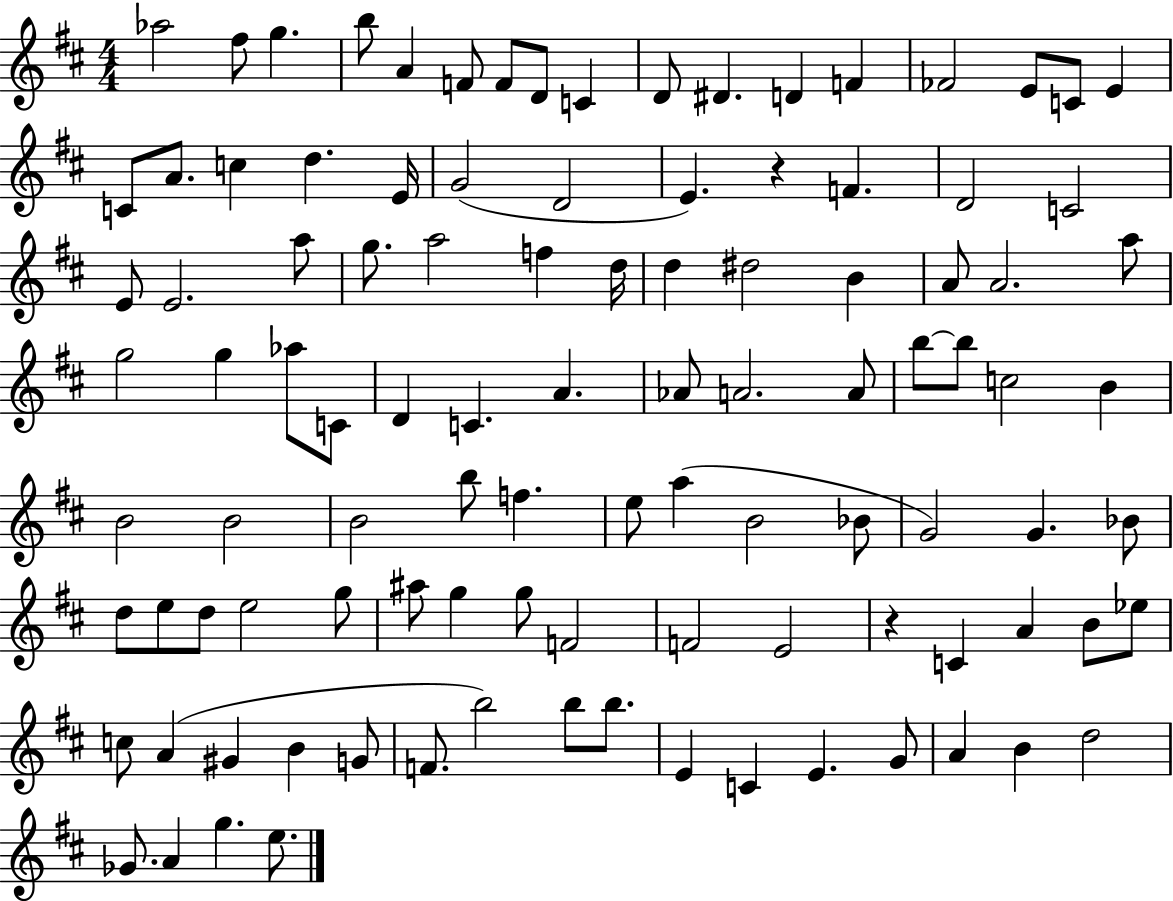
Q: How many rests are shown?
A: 2